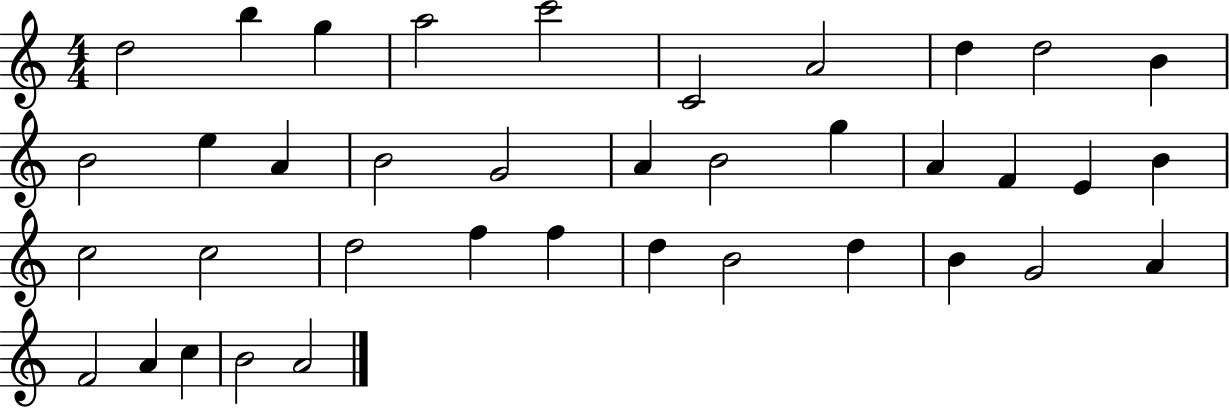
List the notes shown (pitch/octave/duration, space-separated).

D5/h B5/q G5/q A5/h C6/h C4/h A4/h D5/q D5/h B4/q B4/h E5/q A4/q B4/h G4/h A4/q B4/h G5/q A4/q F4/q E4/q B4/q C5/h C5/h D5/h F5/q F5/q D5/q B4/h D5/q B4/q G4/h A4/q F4/h A4/q C5/q B4/h A4/h